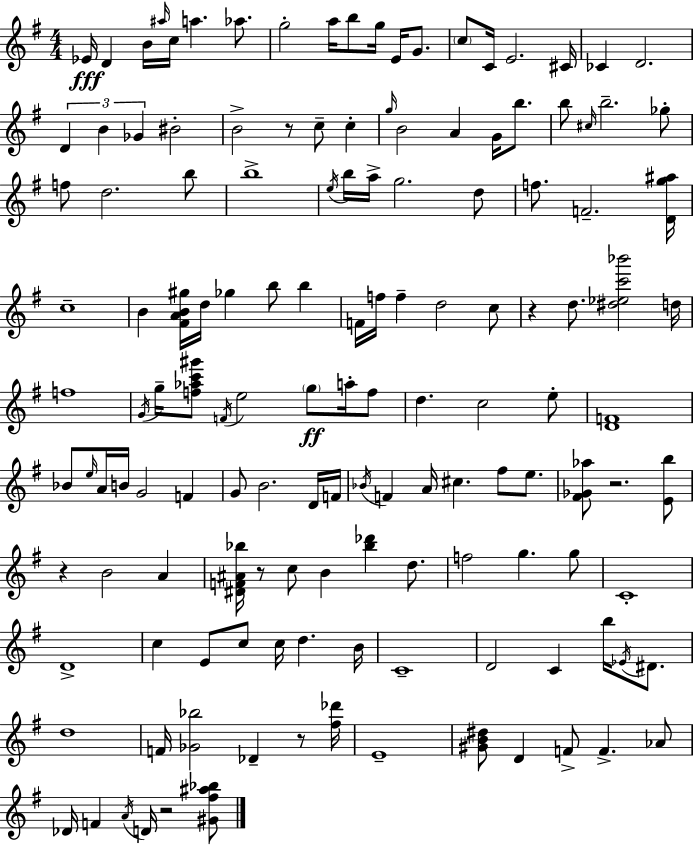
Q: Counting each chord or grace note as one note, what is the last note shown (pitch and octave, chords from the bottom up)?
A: [G#4,F#5,A#5,Bb5]